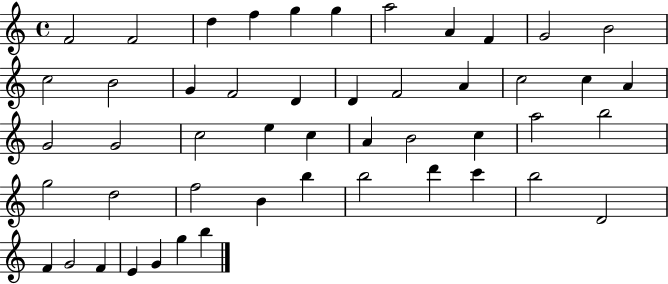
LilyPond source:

{
  \clef treble
  \time 4/4
  \defaultTimeSignature
  \key c \major
  f'2 f'2 | d''4 f''4 g''4 g''4 | a''2 a'4 f'4 | g'2 b'2 | \break c''2 b'2 | g'4 f'2 d'4 | d'4 f'2 a'4 | c''2 c''4 a'4 | \break g'2 g'2 | c''2 e''4 c''4 | a'4 b'2 c''4 | a''2 b''2 | \break g''2 d''2 | f''2 b'4 b''4 | b''2 d'''4 c'''4 | b''2 d'2 | \break f'4 g'2 f'4 | e'4 g'4 g''4 b''4 | \bar "|."
}